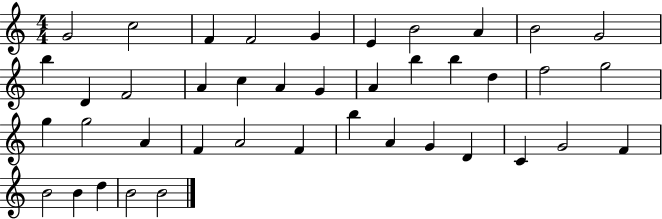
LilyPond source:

{
  \clef treble
  \numericTimeSignature
  \time 4/4
  \key c \major
  g'2 c''2 | f'4 f'2 g'4 | e'4 b'2 a'4 | b'2 g'2 | \break b''4 d'4 f'2 | a'4 c''4 a'4 g'4 | a'4 b''4 b''4 d''4 | f''2 g''2 | \break g''4 g''2 a'4 | f'4 a'2 f'4 | b''4 a'4 g'4 d'4 | c'4 g'2 f'4 | \break b'2 b'4 d''4 | b'2 b'2 | \bar "|."
}